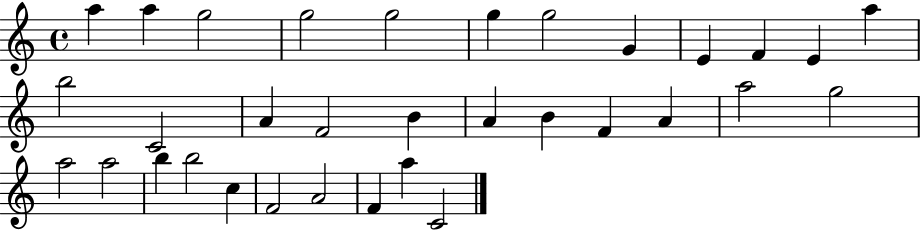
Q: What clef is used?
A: treble